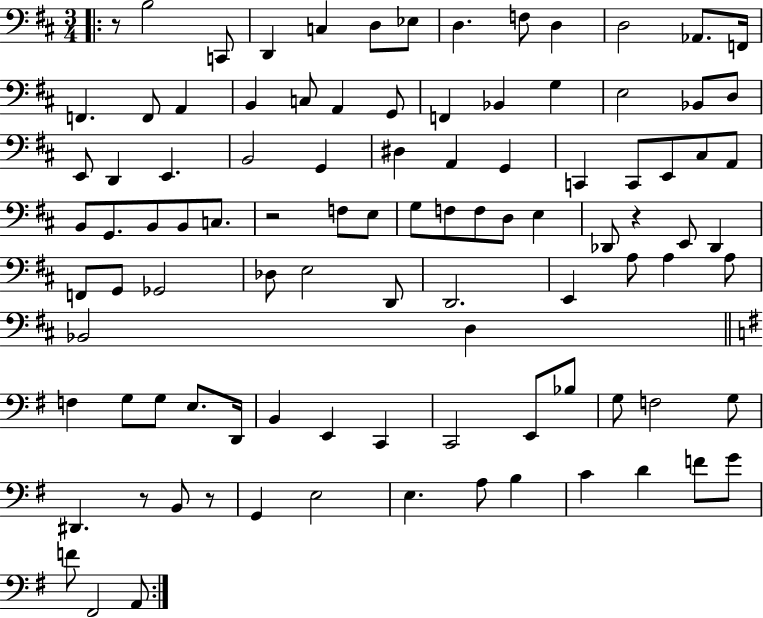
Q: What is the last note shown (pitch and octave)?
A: A2